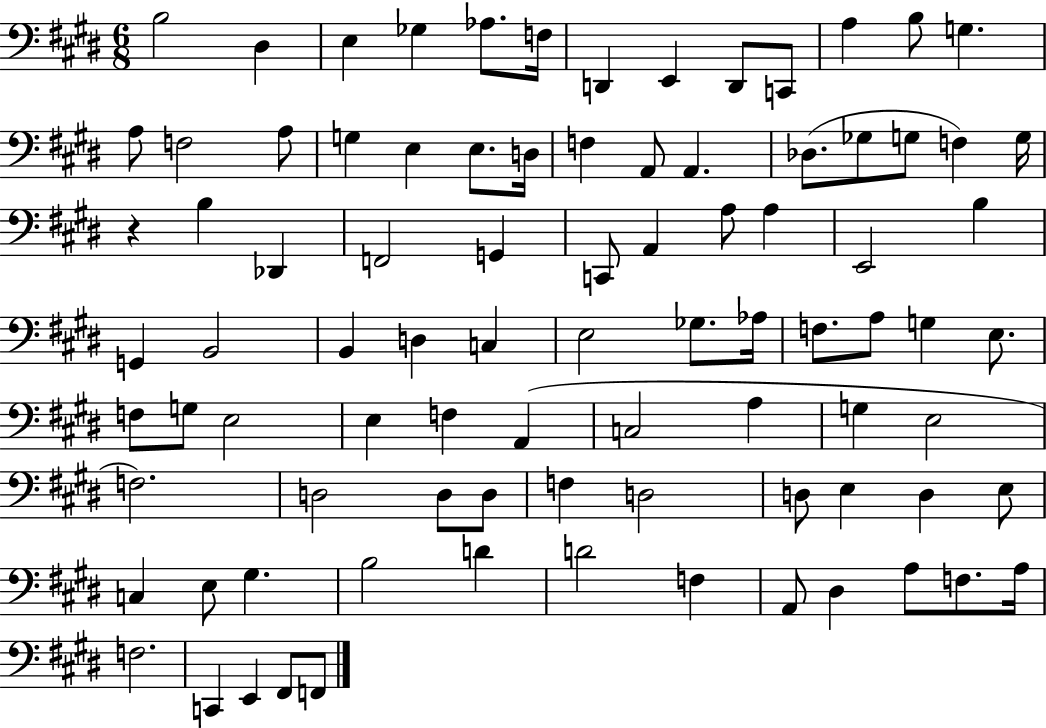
{
  \clef bass
  \numericTimeSignature
  \time 6/8
  \key e \major
  b2 dis4 | e4 ges4 aes8. f16 | d,4 e,4 d,8 c,8 | a4 b8 g4. | \break a8 f2 a8 | g4 e4 e8. d16 | f4 a,8 a,4. | des8.( ges8 g8 f4) g16 | \break r4 b4 des,4 | f,2 g,4 | c,8 a,4 a8 a4 | e,2 b4 | \break g,4 b,2 | b,4 d4 c4 | e2 ges8. aes16 | f8. a8 g4 e8. | \break f8 g8 e2 | e4 f4 a,4( | c2 a4 | g4 e2 | \break f2.) | d2 d8 d8 | f4 d2 | d8 e4 d4 e8 | \break c4 e8 gis4. | b2 d'4 | d'2 f4 | a,8 dis4 a8 f8. a16 | \break f2. | c,4 e,4 fis,8 f,8 | \bar "|."
}